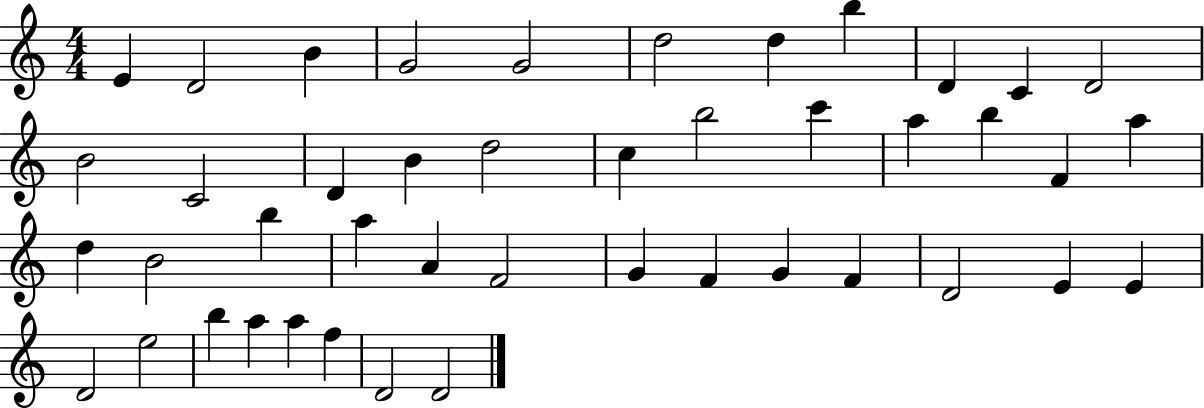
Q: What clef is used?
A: treble